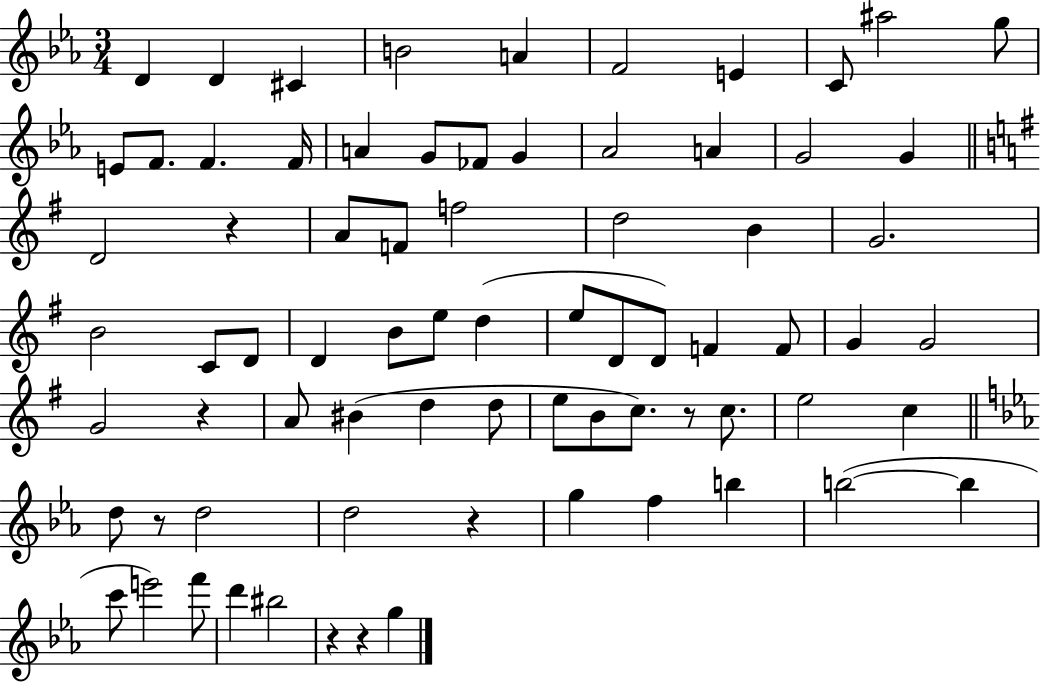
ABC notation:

X:1
T:
M:3/4
L:1/8
K:Eb
D2 D2 ^C2 | =B4 =A2 | F4 =E2 | C ^a4 g |
=E F3/2 F3 F/2 | =A2 G _F G2 | A4 =A2 | G4 G2 ||
K:G
D4 z2 | A =F =f4 | d4 B2 | G6 |
B4 C D | D2 B e (d2 | e D D) =F2 =F | G2 G4 |
G4 z2 | A (^B2 d2 d | e B c3/2) z c3/2 | e4 c2 ||
K:Eb
d z d4 | d4 z2 | g2 f2 =b2 | (=b4- =b2 |
c' =e'4) f' | d'2 ^b4 | z2 z2 g2 |]